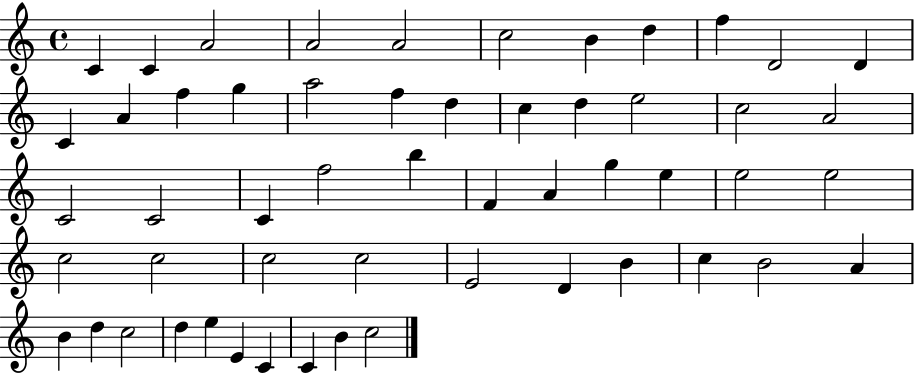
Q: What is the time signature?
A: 4/4